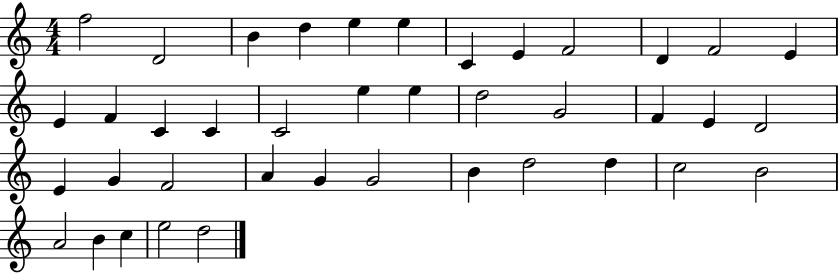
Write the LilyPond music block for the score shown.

{
  \clef treble
  \numericTimeSignature
  \time 4/4
  \key c \major
  f''2 d'2 | b'4 d''4 e''4 e''4 | c'4 e'4 f'2 | d'4 f'2 e'4 | \break e'4 f'4 c'4 c'4 | c'2 e''4 e''4 | d''2 g'2 | f'4 e'4 d'2 | \break e'4 g'4 f'2 | a'4 g'4 g'2 | b'4 d''2 d''4 | c''2 b'2 | \break a'2 b'4 c''4 | e''2 d''2 | \bar "|."
}